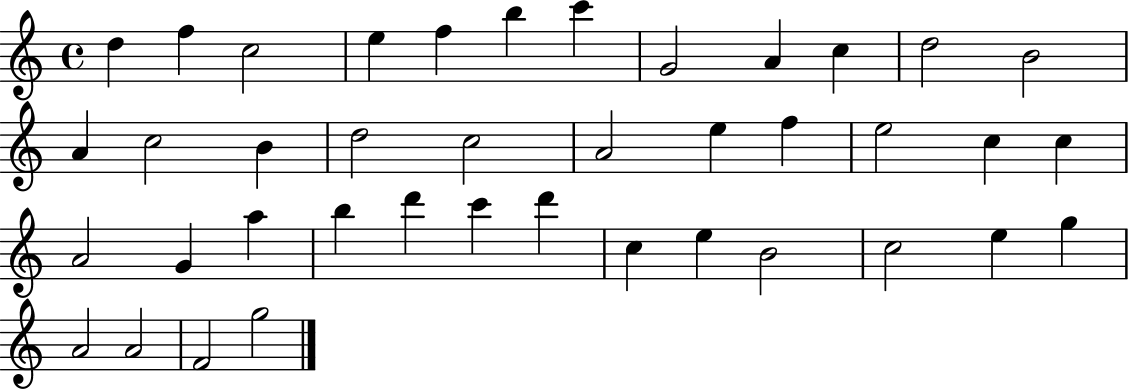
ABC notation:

X:1
T:
M:C
L:1/8
K:C
d2 f2 c4 | e2 f2 b2 c'2 | G4 A2 c2 | d4 B4 |
A2 c4 B2 | d4 c4 | A4 e2 f2 | e4 c2 c2 |
A4 G2 a2 | b2 d'2 c'2 d'2 | c2 e2 B4 | c4 e2 g2 |
A4 A4 | F4 g4 |]